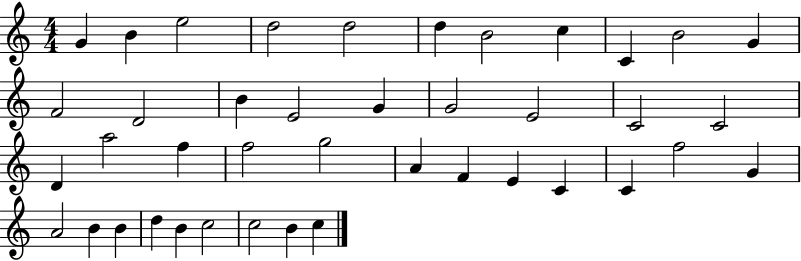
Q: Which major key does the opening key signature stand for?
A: C major